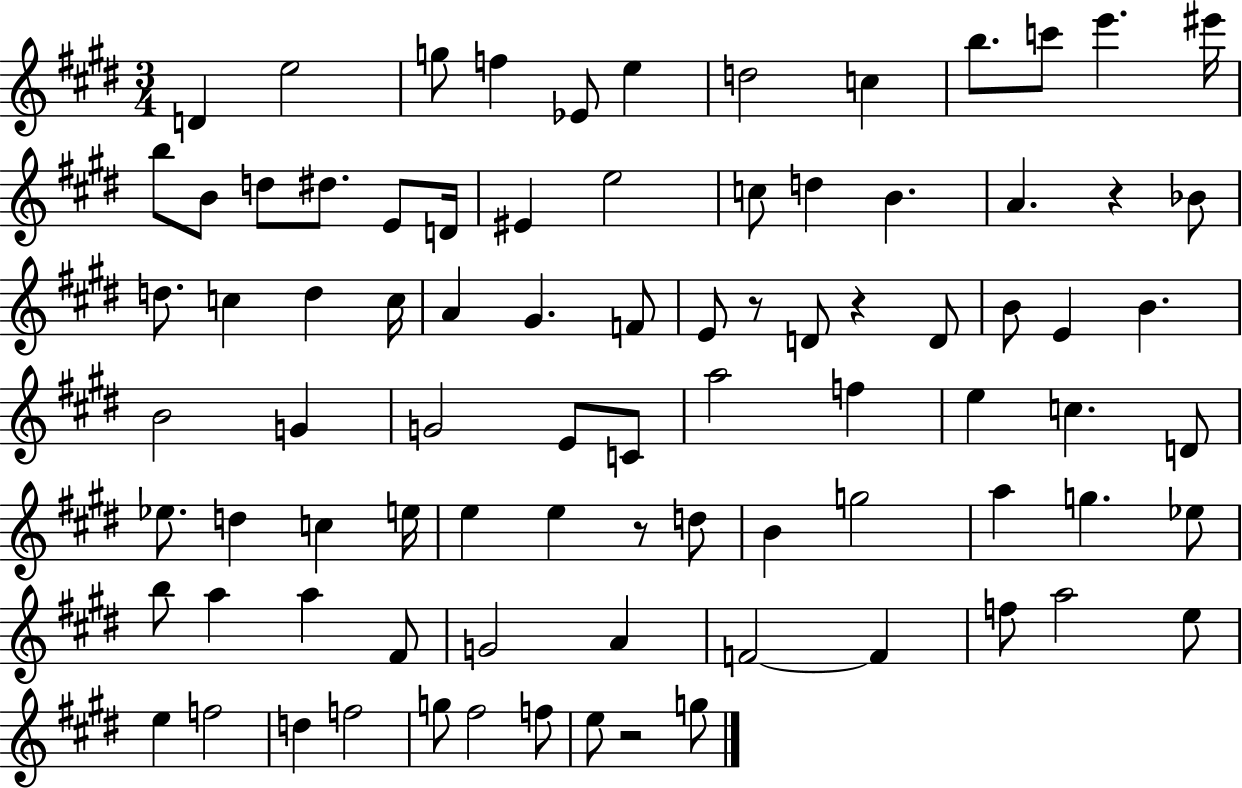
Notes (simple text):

D4/q E5/h G5/e F5/q Eb4/e E5/q D5/h C5/q B5/e. C6/e E6/q. E#6/s B5/e B4/e D5/e D#5/e. E4/e D4/s E#4/q E5/h C5/e D5/q B4/q. A4/q. R/q Bb4/e D5/e. C5/q D5/q C5/s A4/q G#4/q. F4/e E4/e R/e D4/e R/q D4/e B4/e E4/q B4/q. B4/h G4/q G4/h E4/e C4/e A5/h F5/q E5/q C5/q. D4/e Eb5/e. D5/q C5/q E5/s E5/q E5/q R/e D5/e B4/q G5/h A5/q G5/q. Eb5/e B5/e A5/q A5/q F#4/e G4/h A4/q F4/h F4/q F5/e A5/h E5/e E5/q F5/h D5/q F5/h G5/e F#5/h F5/e E5/e R/h G5/e